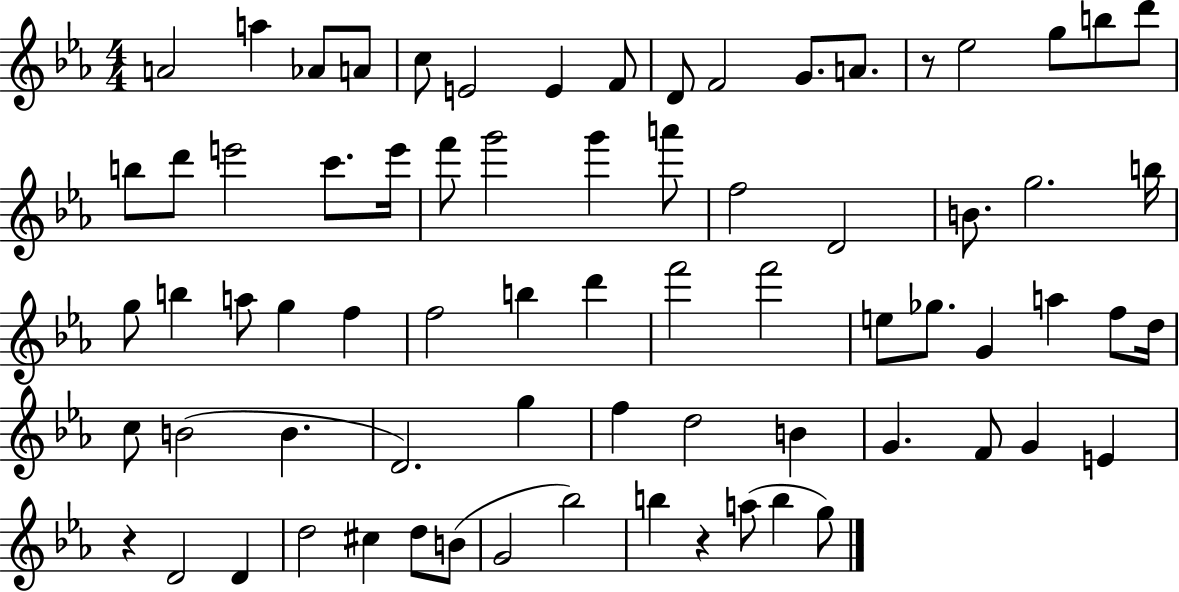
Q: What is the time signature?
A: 4/4